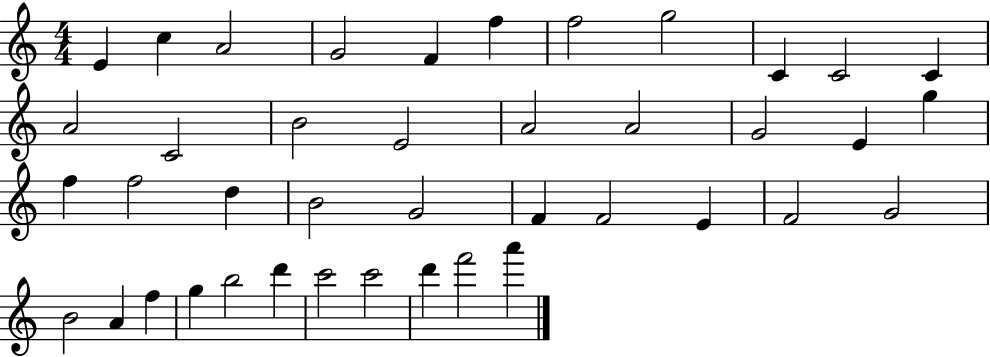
X:1
T:
M:4/4
L:1/8
K:C
E2 c2 A4 | G4 F2 f2 | f4 g4 | C2 C4 C2 |
A4 C4 | B4 E4 | A4 A4 | G4 E2 g2 |
f2 f4 d2 | B4 G4 | F2 F4 E2 | F4 G4 |
B4 A2 f2 | g2 b4 d'2 | c'4 c'4 | d'2 f'4 a'2 |]